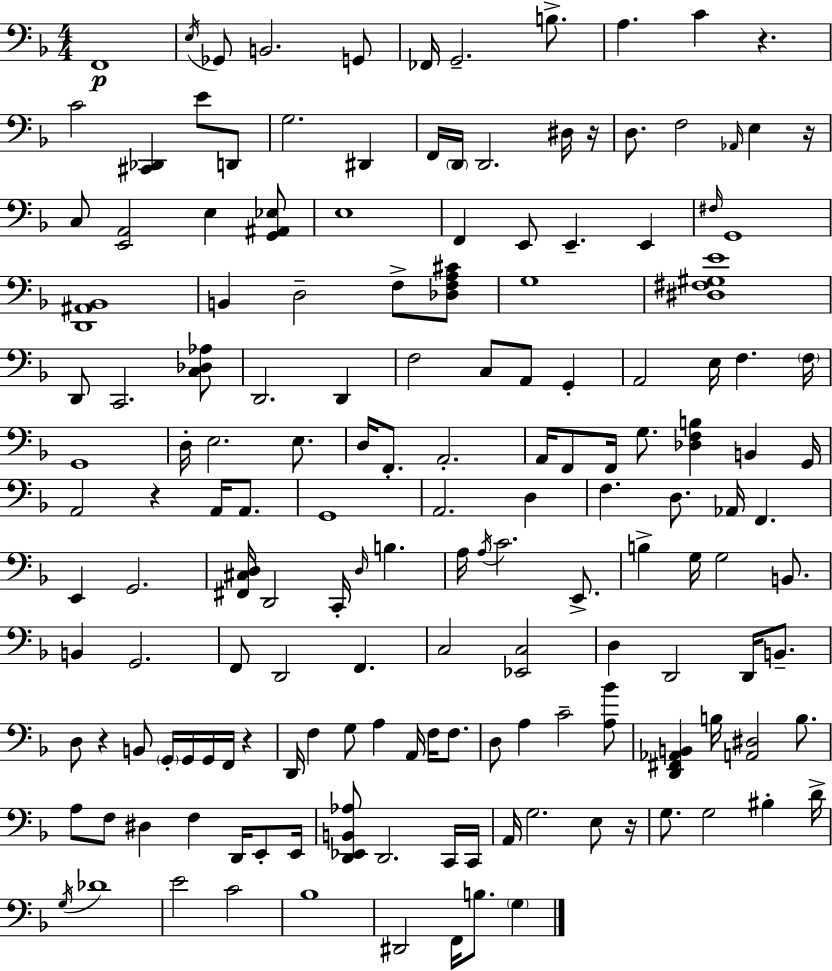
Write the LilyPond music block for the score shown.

{
  \clef bass
  \numericTimeSignature
  \time 4/4
  \key f \major
  f,1\p | \acciaccatura { e16 } ges,8 b,2. g,8 | fes,16 g,2.-- b8.-> | a4. c'4 r4. | \break c'2 <cis, des,>4 e'8 d,8 | g2. dis,4 | f,16 \parenthesize d,16 d,2. dis16 r16 | d8. f2 \grace { aes,16 } e4 r16 | \break c8 <e, a,>2 e4 <g, ais, ees>8 | e1 | f,4 e,8 e,4.-- e,4 | \grace { fis16 } g,1 | \break <d, ais, bes,>1 | b,4 d2-- f8-> <des f a cis'>8 | g1 | <dis fis gis e'>1 | \break d,8 c,2. <c des aes>8 | d,2. d,4 | f2 c8 a,8 g,4-. | a,2 e16 f4. \parenthesize f16 | \break g,1 | d16-. e2. e8. | d16 f,8.-. a,2.-. | a,16 f,8 f,16 g8. <des f b>4 b,4 g,16 | \break a,2 r4 a,16 a,8. | g,1 | a,2. d4 | f4. d8. aes,16 f,4. | \break e,4 g,2. | <fis, cis d>16 d,2 c,16-. \grace { d16 } b4. | a16 \acciaccatura { a16 } c'2. e,8.-> | b4-> g16 g2 b,8. | \break b,4 g,2. | f,8 d,2 f,4. | c2 <ees, c>2 | d4 d,2 d,16 b,8.-- | \break d8 r4 b,8 \parenthesize g,16-. g,16 g,16 f,16 r4 | d,16 f4 g8 a4 a,16 f16 f8. | d8 a4 c'2-- <a bes'>8 | <d, fis, aes, b,>4 b16 <a, dis>2 b8. | \break a8 f8 dis4 f4 d,16 e,8-. e,16 | <d, ees, b, aes>8 d,2. c,16 c,16 | a,16 g2. e8 r16 | g8. g2 bis4-. d'16-> | \break \acciaccatura { g16 } des'1 | e'2 c'2 | bes1 | dis,2 f,16 b8. \parenthesize g4 | \break \bar "|."
}